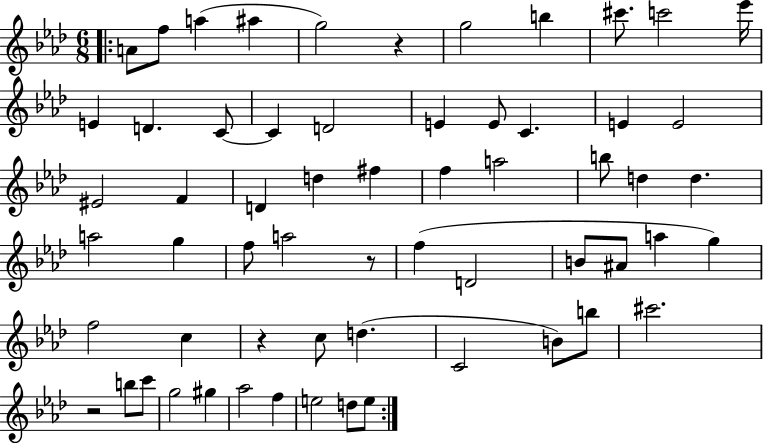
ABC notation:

X:1
T:
M:6/8
L:1/8
K:Ab
|: =A f (=a2 ^a2 | g4) z2 | g4 =b2 | ^c'3/2 =c'4 e'/2 |
=E2 =D3 C- | C2 =D4 | =E2 =E C3 | =E2 =E4 |
^E4 F2 | =D2 =d2 ^f2 | f2 =a4 | =b =d2 =d3 |
=a4 g2 | f =a4 z | (f2 =D4 | =B ^A =a2 g2) |
f4 c2 | z2 c (=d3 | C4 =B) =b | ^c'6 |
z4 =b c' | g4 ^g2 | a4 f2 | =e4 =d =e :|